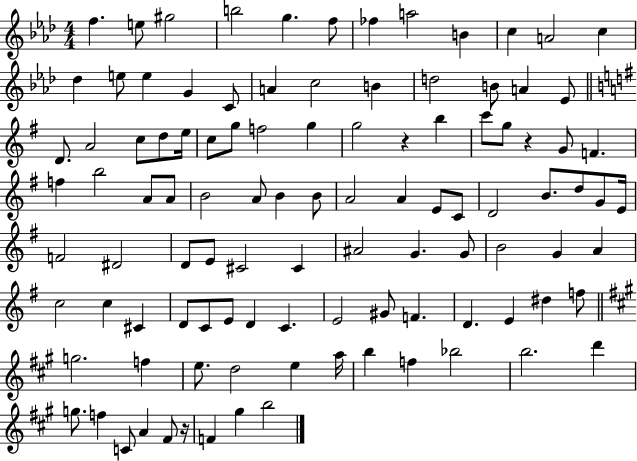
{
  \clef treble
  \numericTimeSignature
  \time 4/4
  \key aes \major
  f''4. e''8 gis''2 | b''2 g''4. f''8 | fes''4 a''2 b'4 | c''4 a'2 c''4 | \break des''4 e''8 e''4 g'4 c'8 | a'4 c''2 b'4 | d''2 b'8 a'4 ees'8 | \bar "||" \break \key g \major d'8. a'2 c''8 d''8 e''16 | c''8 g''8 f''2 g''4 | g''2 r4 b''4 | c'''8 g''8 r4 g'8 f'4. | \break f''4 b''2 a'8 a'8 | b'2 a'8 b'4 b'8 | a'2 a'4 e'8 c'8 | d'2 b'8. d''8 g'8 e'16 | \break f'2 dis'2 | d'8 e'8 cis'2 cis'4 | ais'2 g'4. g'8 | b'2 g'4 a'4 | \break c''2 c''4 cis'4 | d'8 c'8 e'8 d'4 c'4. | e'2 gis'8 f'4. | d'4. e'4 dis''4 f''8 | \break \bar "||" \break \key a \major g''2. f''4 | e''8. d''2 e''4 a''16 | b''4 f''4 bes''2 | b''2. d'''4 | \break g''8. f''4 c'8 a'4 fis'8 r16 | f'4 gis''4 b''2 | \bar "|."
}